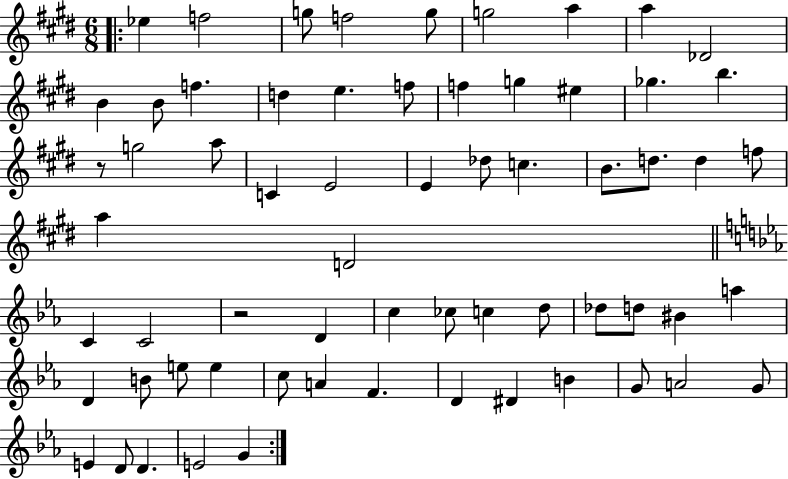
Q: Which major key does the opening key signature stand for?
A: E major